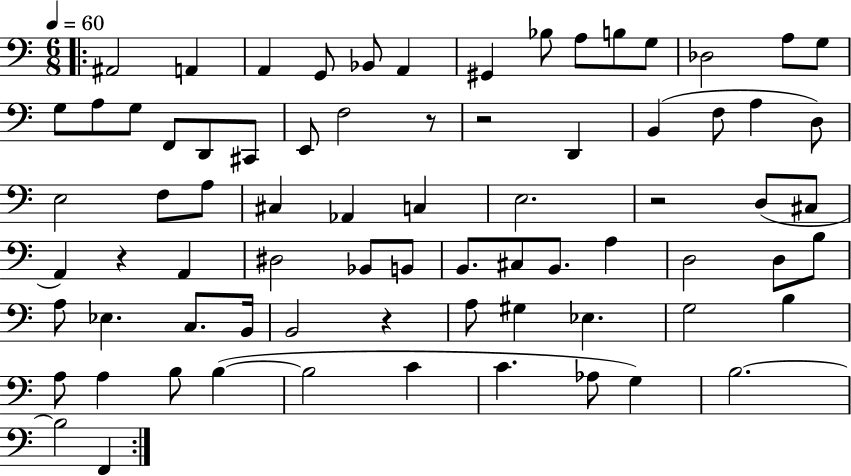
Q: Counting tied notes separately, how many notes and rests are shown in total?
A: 75